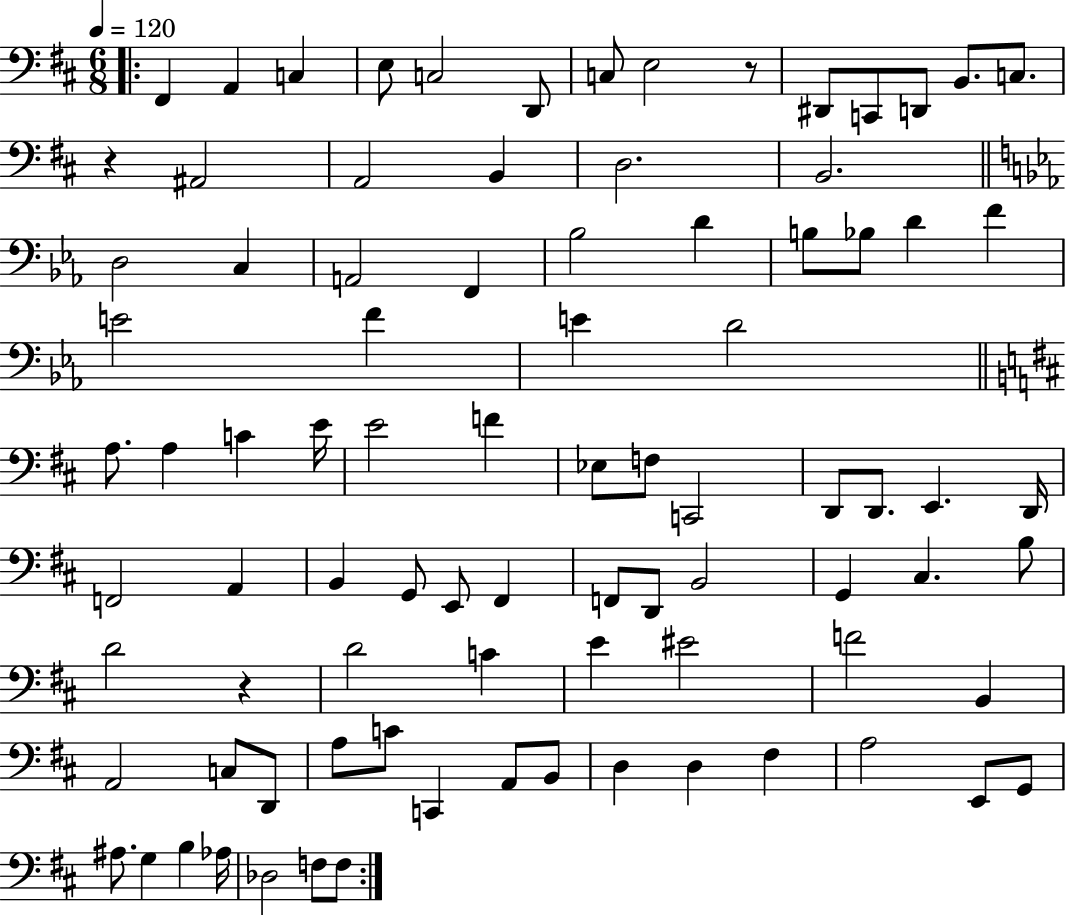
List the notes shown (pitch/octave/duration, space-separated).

F#2/q A2/q C3/q E3/e C3/h D2/e C3/e E3/h R/e D#2/e C2/e D2/e B2/e. C3/e. R/q A#2/h A2/h B2/q D3/h. B2/h. D3/h C3/q A2/h F2/q Bb3/h D4/q B3/e Bb3/e D4/q F4/q E4/h F4/q E4/q D4/h A3/e. A3/q C4/q E4/s E4/h F4/q Eb3/e F3/e C2/h D2/e D2/e. E2/q. D2/s F2/h A2/q B2/q G2/e E2/e F#2/q F2/e D2/e B2/h G2/q C#3/q. B3/e D4/h R/q D4/h C4/q E4/q E#4/h F4/h B2/q A2/h C3/e D2/e A3/e C4/e C2/q A2/e B2/e D3/q D3/q F#3/q A3/h E2/e G2/e A#3/e. G3/q B3/q Ab3/s Db3/h F3/e F3/e